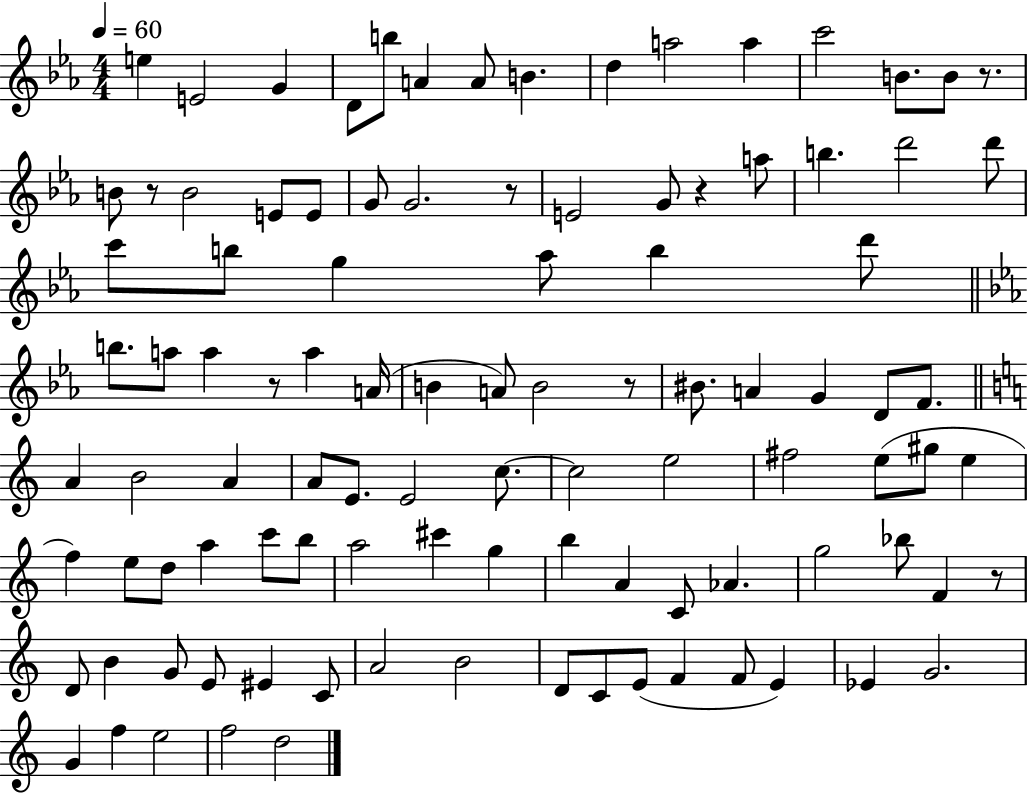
E5/q E4/h G4/q D4/e B5/e A4/q A4/e B4/q. D5/q A5/h A5/q C6/h B4/e. B4/e R/e. B4/e R/e B4/h E4/e E4/e G4/e G4/h. R/e E4/h G4/e R/q A5/e B5/q. D6/h D6/e C6/e B5/e G5/q Ab5/e B5/q D6/e B5/e. A5/e A5/q R/e A5/q A4/s B4/q A4/e B4/h R/e B#4/e. A4/q G4/q D4/e F4/e. A4/q B4/h A4/q A4/e E4/e. E4/h C5/e. C5/h E5/h F#5/h E5/e G#5/e E5/q F5/q E5/e D5/e A5/q C6/e B5/e A5/h C#6/q G5/q B5/q A4/q C4/e Ab4/q. G5/h Bb5/e F4/q R/e D4/e B4/q G4/e E4/e E#4/q C4/e A4/h B4/h D4/e C4/e E4/e F4/q F4/e E4/q Eb4/q G4/h. G4/q F5/q E5/h F5/h D5/h